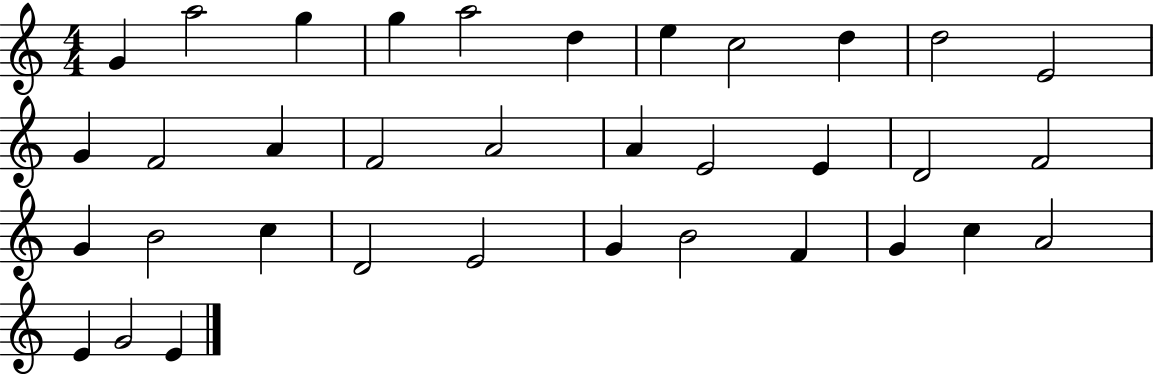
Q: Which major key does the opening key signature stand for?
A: C major